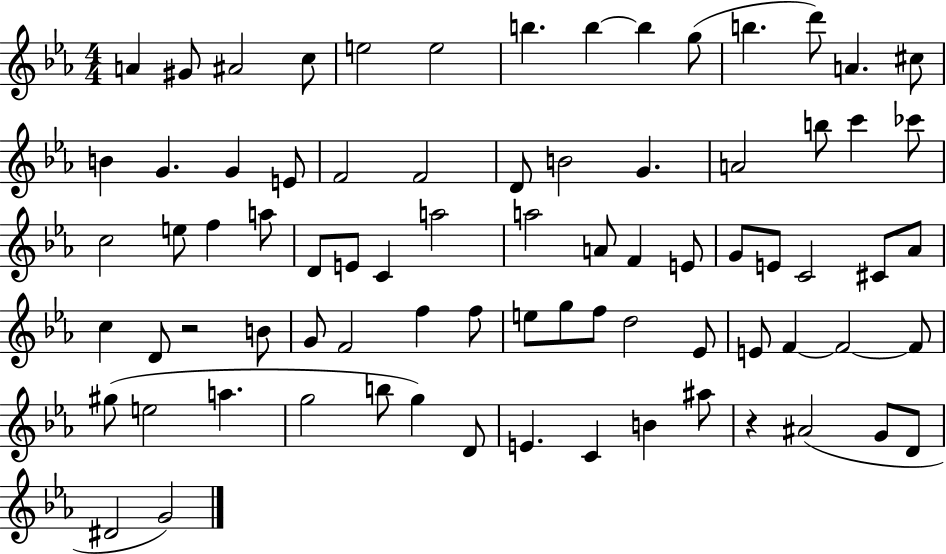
A4/q G#4/e A#4/h C5/e E5/h E5/h B5/q. B5/q B5/q G5/e B5/q. D6/e A4/q. C#5/e B4/q G4/q. G4/q E4/e F4/h F4/h D4/e B4/h G4/q. A4/h B5/e C6/q Cb6/e C5/h E5/e F5/q A5/e D4/e E4/e C4/q A5/h A5/h A4/e F4/q E4/e G4/e E4/e C4/h C#4/e Ab4/e C5/q D4/e R/h B4/e G4/e F4/h F5/q F5/e E5/e G5/e F5/e D5/h Eb4/e E4/e F4/q F4/h F4/e G#5/e E5/h A5/q. G5/h B5/e G5/q D4/e E4/q. C4/q B4/q A#5/e R/q A#4/h G4/e D4/e D#4/h G4/h